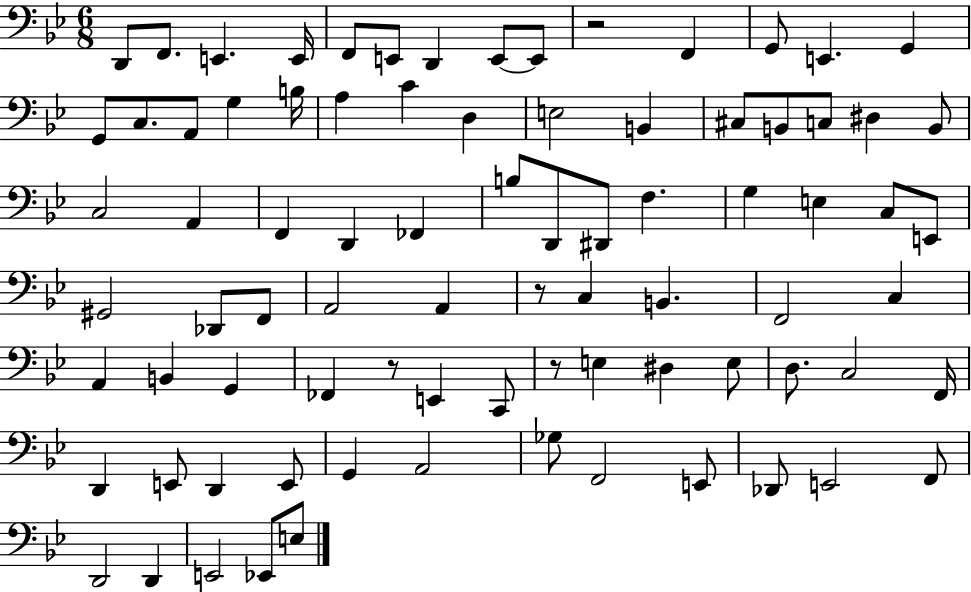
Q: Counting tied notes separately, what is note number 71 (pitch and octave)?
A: E2